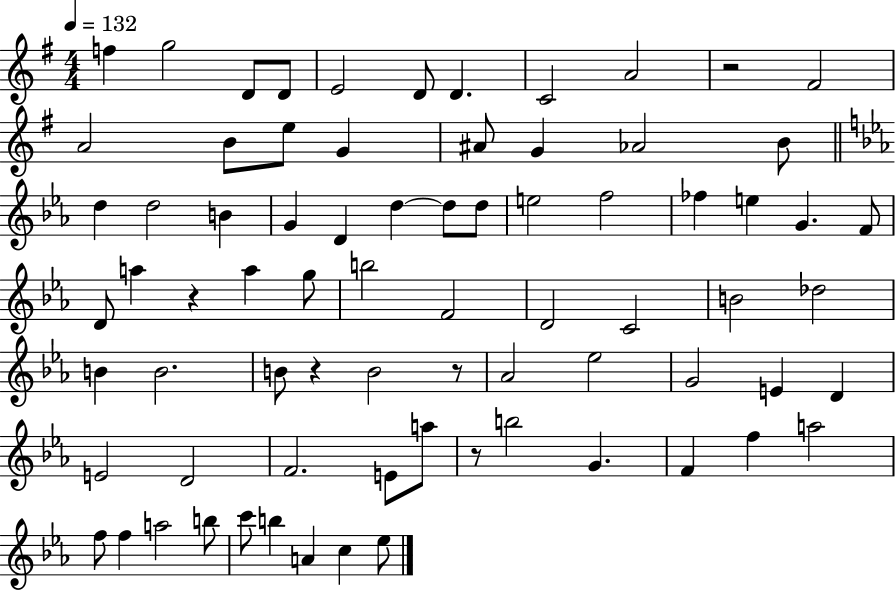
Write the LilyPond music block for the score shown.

{
  \clef treble
  \numericTimeSignature
  \time 4/4
  \key g \major
  \tempo 4 = 132
  f''4 g''2 d'8 d'8 | e'2 d'8 d'4. | c'2 a'2 | r2 fis'2 | \break a'2 b'8 e''8 g'4 | ais'8 g'4 aes'2 b'8 | \bar "||" \break \key c \minor d''4 d''2 b'4 | g'4 d'4 d''4~ d''8 d''8 | e''2 f''2 | fes''4 e''4 g'4. f'8 | \break d'8 a''4 r4 a''4 g''8 | b''2 f'2 | d'2 c'2 | b'2 des''2 | \break b'4 b'2. | b'8 r4 b'2 r8 | aes'2 ees''2 | g'2 e'4 d'4 | \break e'2 d'2 | f'2. e'8 a''8 | r8 b''2 g'4. | f'4 f''4 a''2 | \break f''8 f''4 a''2 b''8 | c'''8 b''4 a'4 c''4 ees''8 | \bar "|."
}